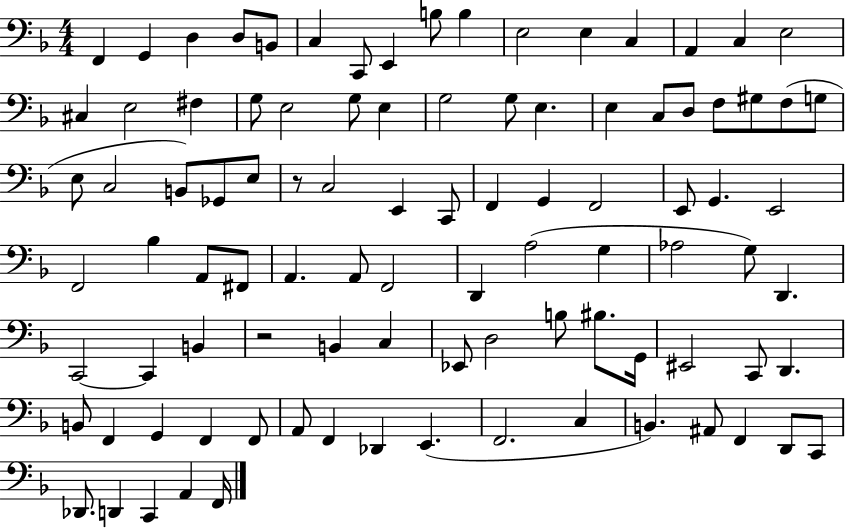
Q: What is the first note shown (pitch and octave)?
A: F2